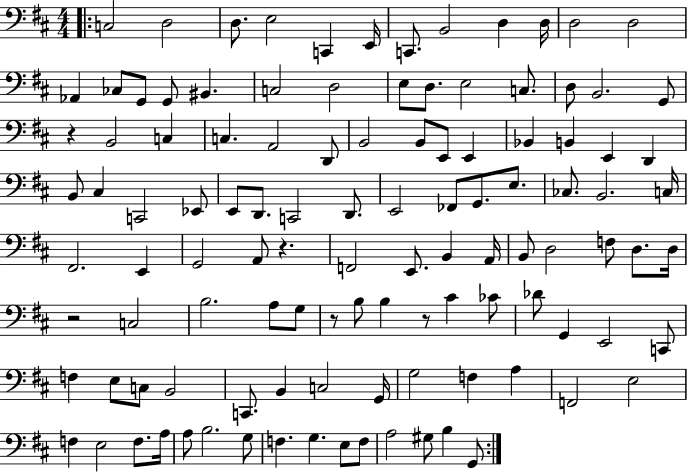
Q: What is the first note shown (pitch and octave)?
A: C3